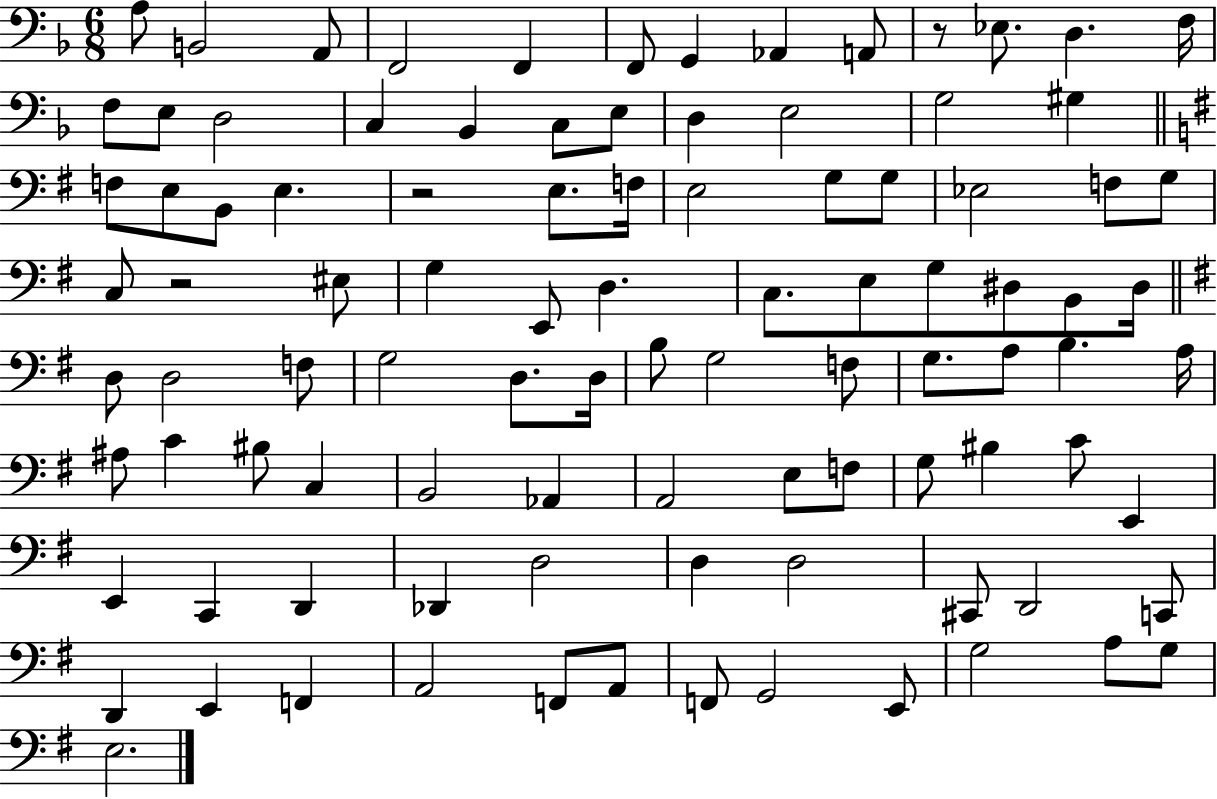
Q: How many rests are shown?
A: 3